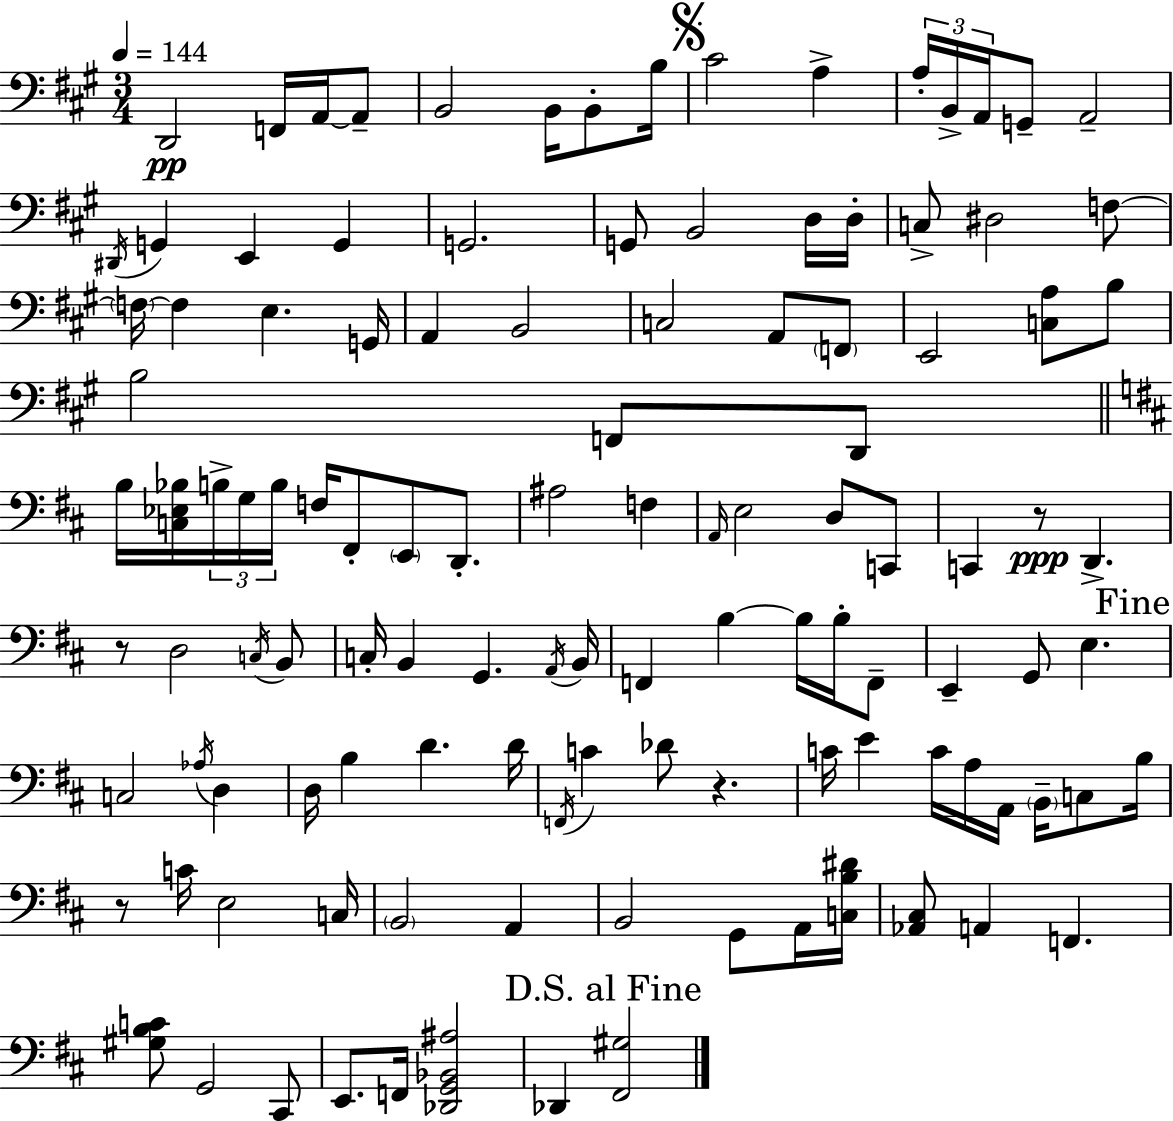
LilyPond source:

{
  \clef bass
  \numericTimeSignature
  \time 3/4
  \key a \major
  \tempo 4 = 144
  d,2\pp f,16 a,16~ a,8-- | b,2 b,16 b,8-. b16 | \mark \markup { \musicglyph "scripts.segno" } cis'2 a4-> | \tuplet 3/2 { a16-. b,16-> a,16 } g,8-- a,2-- | \break \acciaccatura { dis,16 } g,4 e,4 g,4 | g,2. | g,8 b,2 d16 d16-. | c8-> dis2 f8~ | \break \parenthesize f16~ f4 e4. g,16 | a,4 b,2 | c2 a,8 \parenthesize f,8 | e,2 <c a>8 b8 | \break b2 f,8 d,8 | \bar "||" \break \key d \major b16 <c ees bes>16 \tuplet 3/2 { b16-> g16 b16 } f16 fis,8-. \parenthesize e,8 d,8.-. | ais2 f4 | \grace { a,16 } e2 d8 c,8 | c,4 r8\ppp d,4.-> | \break r8 d2 \acciaccatura { c16 } b,8 | c16-. b,4 g,4. \acciaccatura { a,16 } b,16 | f,4 b4~ b16 b16-. f,8-- | e,4-- g,8 e4. | \break \once \override Score.RehearsalMark.break-visibility = #begin-of-line-invisible \once \override Score.RehearsalMark.self-alignment-X = #RIGHT \mark "Fine" c2 \acciaccatura { aes16 } d4 | d16 b4 d'4. d'16 | \acciaccatura { f,16 } c'4 des'8 r4. | c'16 e'4 c'16 a16 a,16 \parenthesize b,16-- c8 b16 | \break r8 c'16 e2 c16 | \parenthesize b,2 a,4 | b,2 g,8 a,16 <c b dis'>16 | <aes, cis>8 a,4 f,4. | \break <gis b c'>8 g,2 cis,8 | e,8. f,16 <des, g, bes, ais>2 | des,4 <fis, gis>2 | \once \override Score.RehearsalMark.break-visibility = #begin-of-line-invisible \once \override Score.RehearsalMark.self-alignment-X = #RIGHT \mark "D.S. al Fine" \bar "|."
}